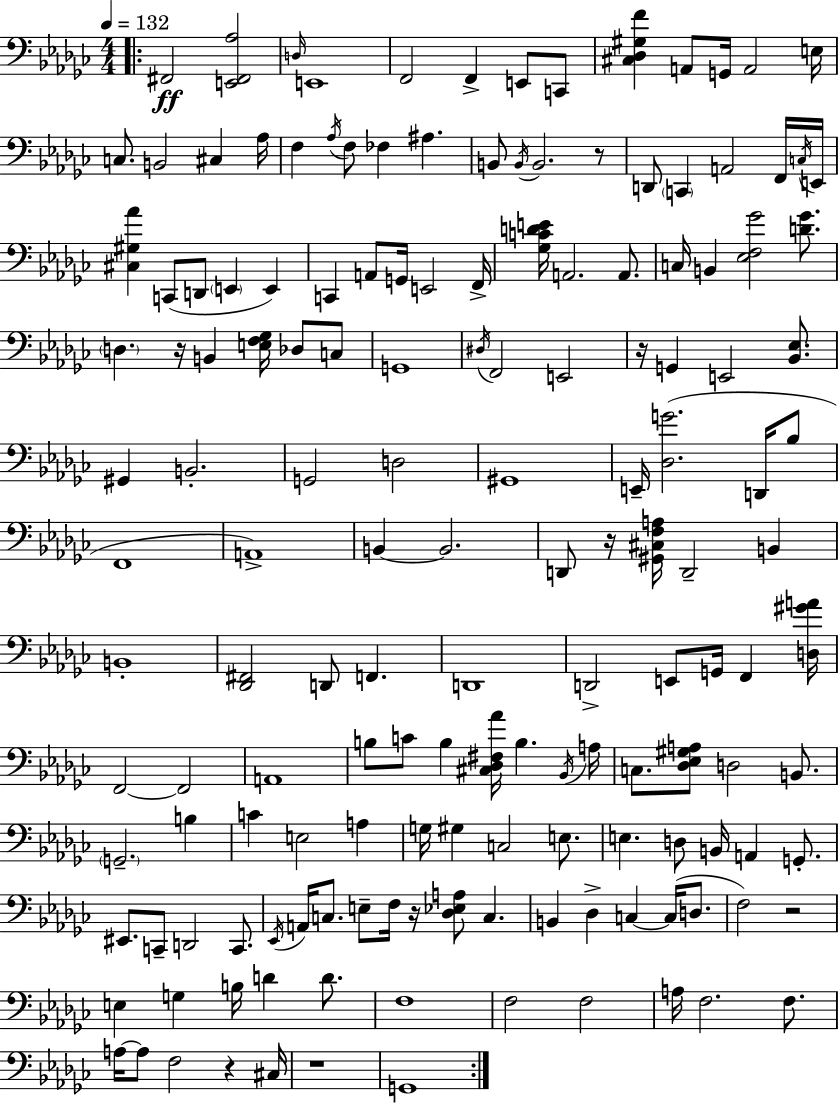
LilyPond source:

{
  \clef bass
  \numericTimeSignature
  \time 4/4
  \key ees \minor
  \tempo 4 = 132
  \repeat volta 2 { \bar ".|:" fis,2\ff <e, fis, aes>2 | \grace { d16 } e,1 | f,2 f,4-> e,8 c,8 | <cis des gis f'>4 a,8 g,16 a,2 e16 | \break c8. b,2 cis4 aes16 | f4 \acciaccatura { aes16 } f8 fes4 ais4. | b,8 \acciaccatura { b,16 } b,2. r8 | d,8 \parenthesize c,4 a,2 f,16 \acciaccatura { c16 } e,16 | \break <cis gis aes'>4 c,8( d,8 \parenthesize e,4 e,4) | c,4 a,8 g,16 e,2 f,16-> | <ges c' d' e'>16 a,2. a,8. | c16 b,4 <ees f ges'>2 <d' ges'>8. | \break \parenthesize d4. r16 b,4 <e f ges>16 des8 c8 | g,1 | \acciaccatura { dis16 } f,2 e,2 | r16 g,4 e,2 <bes, ees>8. | \break gis,4 b,2.-. | g,2 d2 | gis,1 | e,16-- <des g'>2.( d,16 bes8 | \break f,1 | a,1->) | b,4~ b,2. | d,8 r16 <gis, cis f a>16 d,2-- b,4 | \break b,1-. | <des, fis,>2 d,8 f,4. | d,1 | d,2-> e,8 g,16 f,4 <d gis' a'>16 | \break f,2~ f,2 | a,1 | b8 c'8 b4 <cis des fis aes'>16 b4. \acciaccatura { bes,16 } a16 | c8. <des ees gis a>8 d2 b,8. | \break \parenthesize g,2.-- b4 | c'4 e2 a4 | g16 gis4 c2 e8. | e4. d8 b,16 a,4 g,8.-. | \break eis,8. c,8-- d,2 c,8. | \acciaccatura { ees,16 } a,16 c8. e8-- f16 r16 <des ees a>8 c4. | b,4 des4-> c4~ c16( d8. | f2) r2 | \break e4 g4 b16 d'4 d'8. | f1 | f2 f2 | a16 f2. f8. | \break a16~ a8 f2 r4 cis16 | r1 | g,1 | }
}